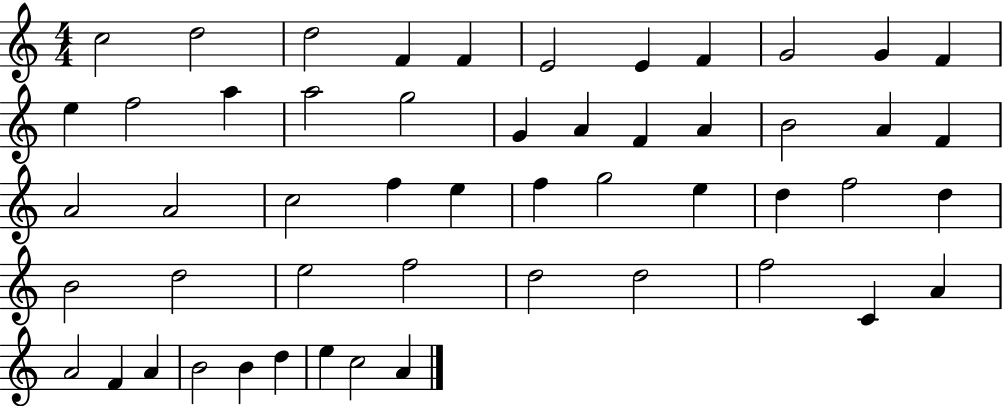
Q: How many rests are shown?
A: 0